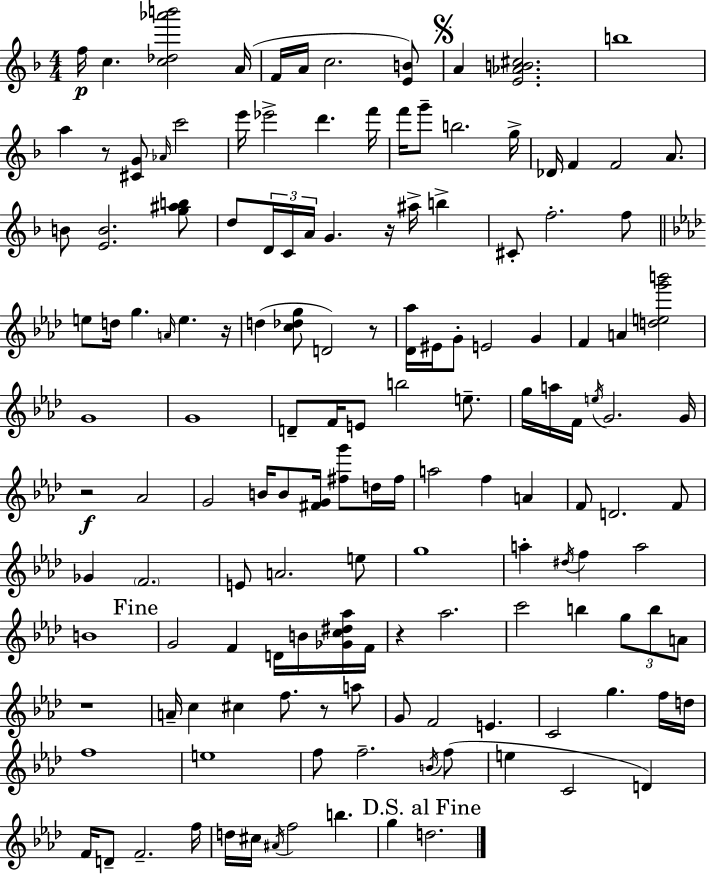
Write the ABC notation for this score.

X:1
T:
M:4/4
L:1/8
K:Dm
!p!f/2 c3 [c_d_a'=b']4 (=A/2 | F/2 A/2 c6 [E=B]) !segno!| A2 [E_A=B^c]6 | =b8 |
a2 z [^CG] {_A/2} =c'4 | e'/2 !accent!_e'4 d'3 f'/2 | f'/2 !tenuto!g' =b6 !accent!g/2 | _D/2 F2 F4 A3/2 |
=B [E=B]6 [g^a=b] | d (3D/2 C/2 A/2 G3 z/2 !accent!^a/2 !accent!=b2 | .^C .f6 f ||
K:Ab
=e =d/2 g3 {=A/2} =e3 z/2 | (=d2 [c_dg] =D4) z | [Da]/2 ^E/2 .G =E4 G2 | F2 =A2 [=d=eg'=b']4 |
G8 | G8 | !tenuto!=D F/2 =E =b4 !tenuto!=e3/2 | g/2 =a/2 F/2 {/=e/2} G6 G/2 |
!f!z4 A4 | G4 =B/2 =B [^FG]/2 [^fg'] =d/2 ^f/2 | =a4 f2 =A2 | F =D6 F |
_G2 F6 | =E =A6 =e | g8 | .=a2 {/^d/2} f2 =a4 |
=B8 "^Fine"| G4 F2 =D/2 =B/2 [_Gc^da]/2 F/2 | z2 a6 | c'4 =b2 (3g =b =A |
z8 | !tenuto!=A/2 c2 ^c2 f3/2 z =a | G F4 =E3 | C4 g3 f/2 =d/2 |
f8 | =e8 | f !tenuto!f6 {/=B/2} (f | =e2 C4 =D2) |
F/2 !tenuto!=D !tenuto!F6 f/2 | =d/2 ^c/2 {/^A/2} f4 =b3 | g2 =d6 "^D.S. al Fine"|]